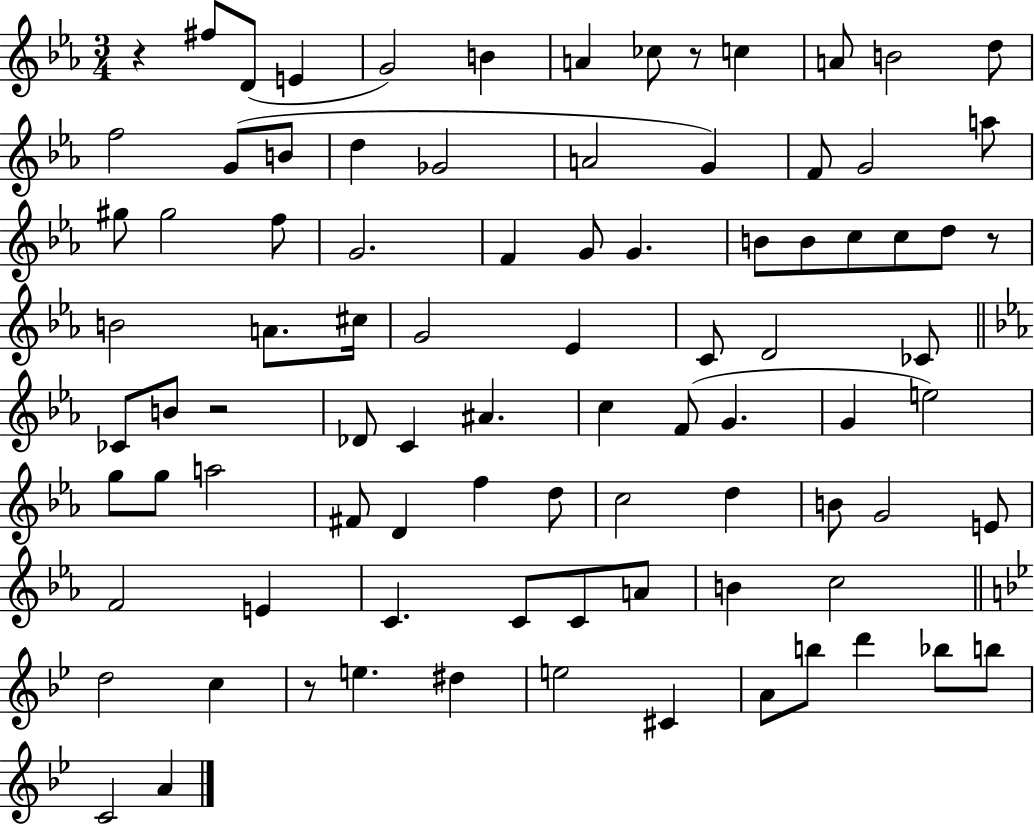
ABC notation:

X:1
T:
M:3/4
L:1/8
K:Eb
z2 ^f (D =E2 | G4) =B2 | =A2 _c z =c2 | =A =B4 d |
f4 (G =B | d2 _G4 | =A4 G2) | F G4 =a |
^g ^g4 f | G6 | F2 G G3 | =B =B c c d z |
=B4 =A3/2 ^c/2 | G4 E2 | C D4 _C ||
K:Cm
_C =B z4 | _D C2 ^A3 | c2 (F G3 | G2 =e4) |
g g =a4 | ^F D2 =f2 d | c4 d2 | =B G4 =E |
F4 =E2 | C3 C C =A | =B2 c4 ||
K:Bb
d4 c2 | z =e3 ^d2 | =e4 ^C2 | A =b d'2 _b =b |
C4 A2 |]